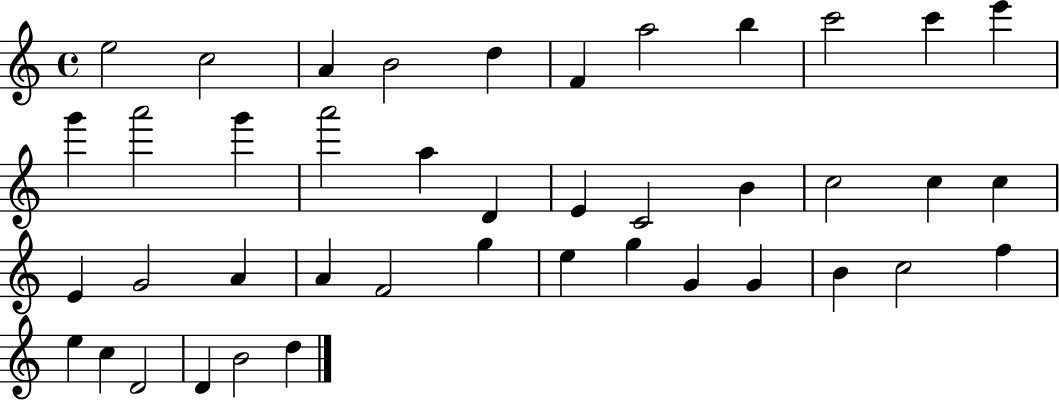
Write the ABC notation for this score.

X:1
T:
M:C
L:1/8
K:C
e4 c4 | A2 B4 d2 | F2 a4 b2 | c'4 c'2 e'2 |
g'2 a'4 g'2 | a'4 a2 D2 | E2 C4 B2 | c4 c2 c2 |
E2 G4 A2 | A2 F4 g2 | e2 g2 G2 G2 | B2 c4 f2 |
e2 c2 D4 | D2 B4 d2 |]